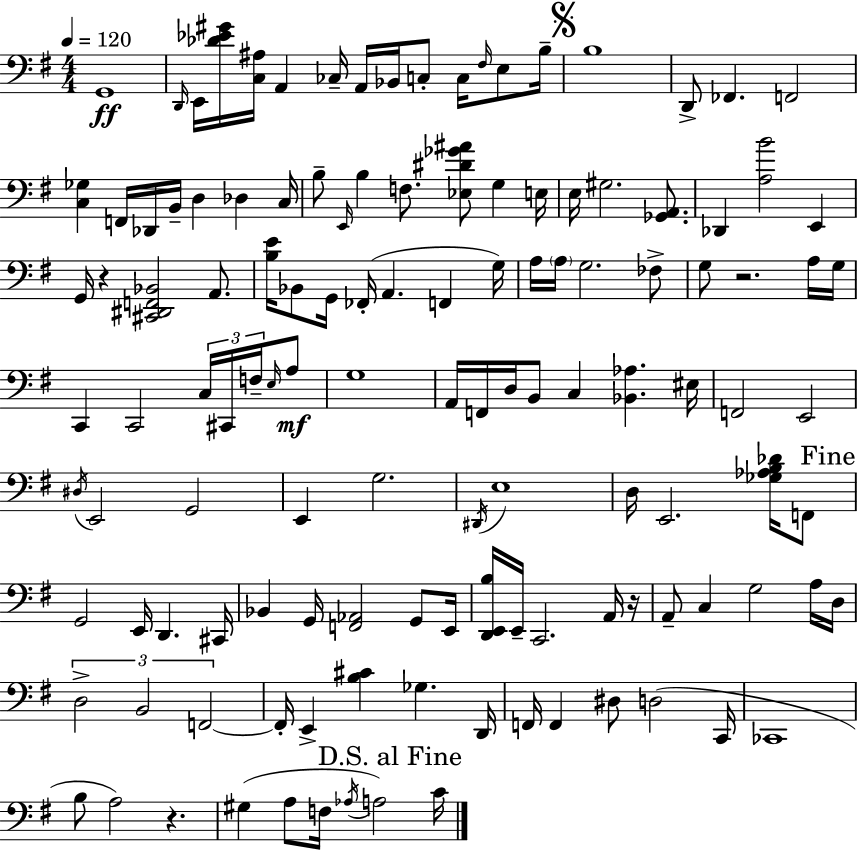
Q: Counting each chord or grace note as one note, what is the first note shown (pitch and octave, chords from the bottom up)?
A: G2